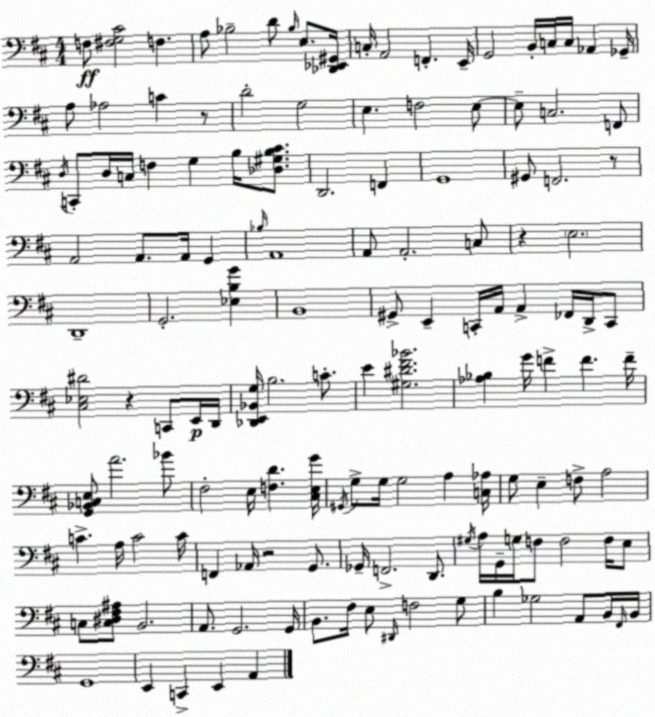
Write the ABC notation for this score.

X:1
T:
M:4/4
L:1/8
K:D clef=bass
!ff!=F, [^F,G,C]4 =F,3 | A, !tenuto!_B,4 D {_B,/2} E,3/2 [_D,,_E,,^G,,]/2 | .=C,/2 A,,4 .=F,,3 !tenuto!E,,/2 | G,,4 .B,,/2 =C,/2 =C,/2 _A,,2 !tenuto!_G,,/2 |
A, _A,4 =C2 z | .D4 G,4 | E,3 =F,4 E,- | !tenuto!E, =C,6 =F,, |
{/D,/2} .=C,, D,/2 =C,/2 =F,2 G,2 B,/2 [_D,^G,B,^C]3/2 | D,,6 =F,,2 | G,,8 | ^G,, =F,,6 z |
A,,4 A,,3/2 A,,/2 G,,2 | {_B,/2} A,,8 | A,, .A,,6 =C, | z2 E,6 |
!tenuto!D,,8 | .G,,6 [_E,B,G]2 | B,,8 | !accent!^G,, !tenuto!E,,2 .=C,,/2 A,,/2 !accent!A,,2 _F,,/2 !accent!D,,/2 =C,, |
[C,_E,^D]4 z2 =C,, !p!=E,,/2 =D,,/2 | [_D,,E,,_B,,G,]/2 =B,6 .=C3/2 | E2 [^G,^DF_B]6 | [_A,_B,]2 G/2 !accent!=F2 =F3 !tenuto!=F/2 |
[G,,_B,,=C,E,] A6 _B | .F,4 E,/2 [=F,D]3 [C,E,G]/2 | {/^G,,/2} !accent!=G, =G,/2 =G,4 A,2 [=C,_A,]/2 | G, !tenuto!E,2 !accent!=F, A,4 |
!accent!=C3 A,/2 =C4 =C/2 | =F,,2 _A,,/2 z4 G,,3/2 | !tenuto!_G,,/2 !accent!=F,,6 D,,3/2 | {/^G,/2} A,/2 !tenuto!=G,,/2 =G,/2 =F, =F,4 =F,/2 E, |
=C, [=C,^D,F,^A,] B,,6 | A,,3/2 G,,6 G,,/2 | B,,3/2 F,/2 E, {^D,,/2} =F,4 G, | B,2 _G,4 A,, B,,/2 {F,,/2} B,,/2 |
G,,8 | E,,2 !accent!=C,,2 E,,2 A,,2 |]